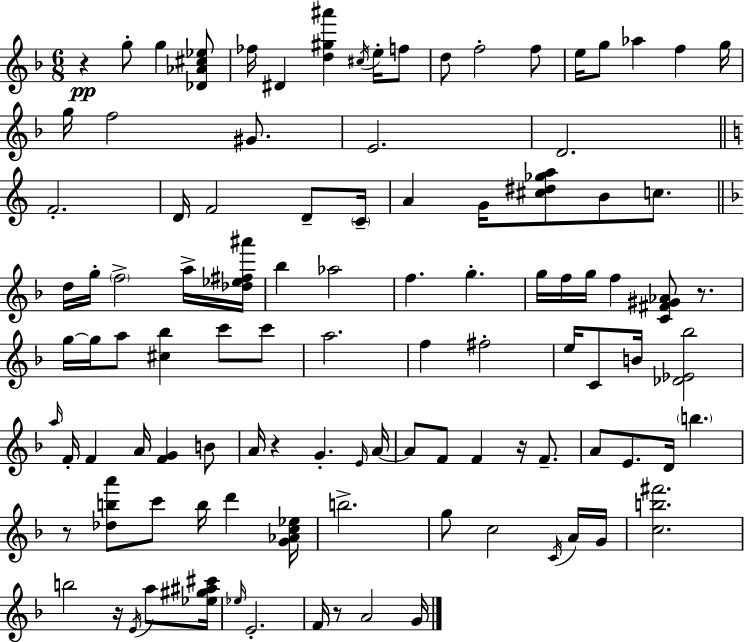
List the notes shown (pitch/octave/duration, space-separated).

R/q G5/e G5/q [Db4,Ab4,C#5,Eb5]/e Fb5/s D#4/q [D5,G#5,A#6]/q {C#5/s} E5/s F5/e D5/e F5/h F5/e E5/s G5/e Ab5/q F5/q G5/s G5/s F5/h G#4/e. E4/h. D4/h. F4/h. D4/s F4/h D4/e C4/s A4/q G4/s [C#5,D#5,Gb5,A5]/e B4/e C5/e. D5/s G5/s F5/h A5/s [Db5,Eb5,F#5,A#6]/s Bb5/q Ab5/h F5/q. G5/q. G5/s F5/s G5/s F5/q [C4,F#4,G#4,Ab4]/e R/e. G5/s G5/s A5/e [C#5,Bb5]/q C6/e C6/e A5/h. F5/q F#5/h E5/s C4/e B4/s [Db4,Eb4,Bb5]/h {A5/s} F4/s F4/q A4/s [F4,G4]/q B4/e A4/s R/q G4/q. {E4/s} A4/s A4/e F4/e F4/q R/s F4/e. A4/e E4/e. D4/s B5/q. R/e [Db5,B5,A6]/e C6/e B5/s D6/q [G4,Ab4,C5,Eb5]/s B5/h. G5/e C5/h {C4/s} A4/s G4/s [C5,B5,F#6]/h. B5/h R/s {E4/s} A5/e [Eb5,G#5,A#5,C#6]/s {Eb5/s} E4/h. F4/s R/e A4/h G4/s